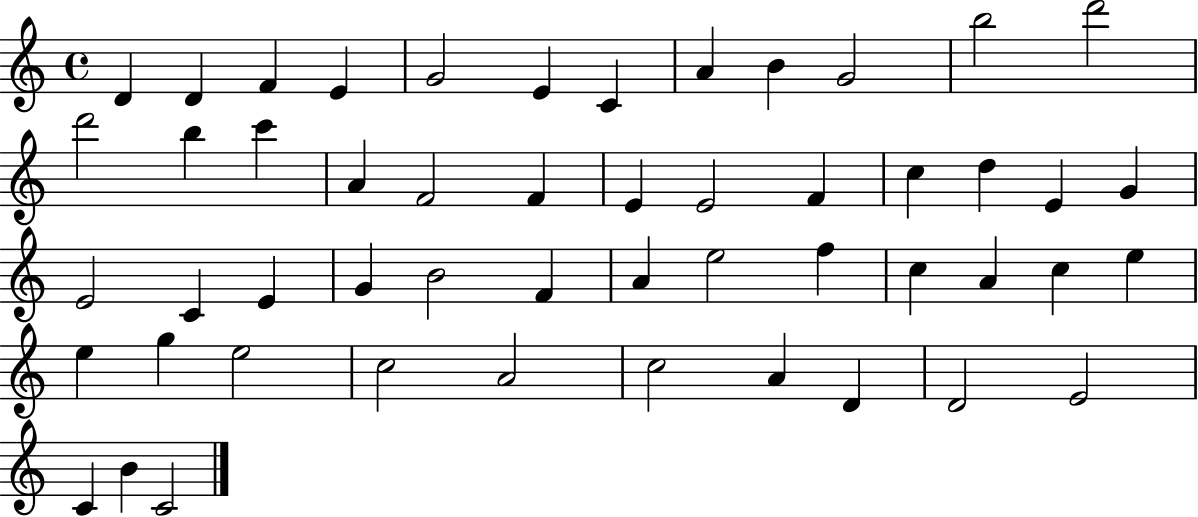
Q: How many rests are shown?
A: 0